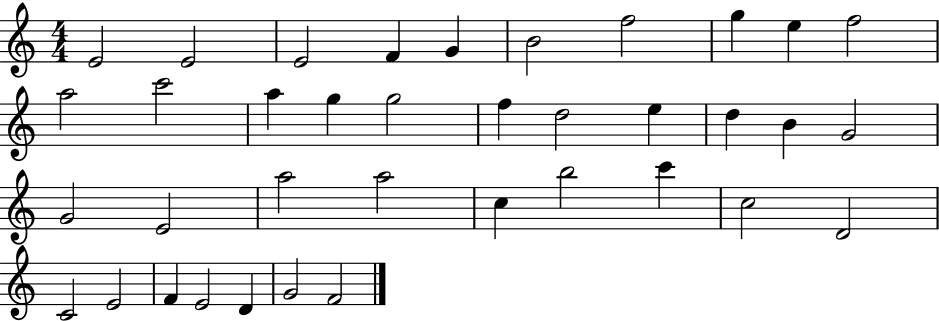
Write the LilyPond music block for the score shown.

{
  \clef treble
  \numericTimeSignature
  \time 4/4
  \key c \major
  e'2 e'2 | e'2 f'4 g'4 | b'2 f''2 | g''4 e''4 f''2 | \break a''2 c'''2 | a''4 g''4 g''2 | f''4 d''2 e''4 | d''4 b'4 g'2 | \break g'2 e'2 | a''2 a''2 | c''4 b''2 c'''4 | c''2 d'2 | \break c'2 e'2 | f'4 e'2 d'4 | g'2 f'2 | \bar "|."
}